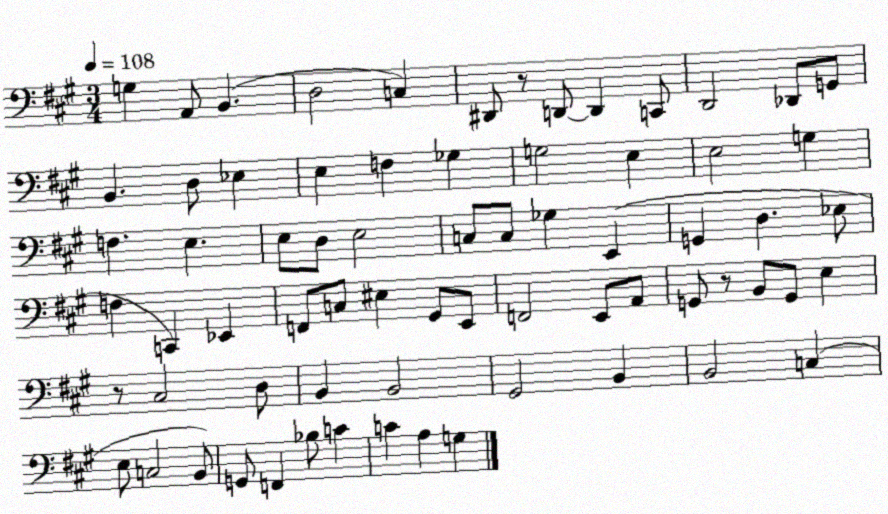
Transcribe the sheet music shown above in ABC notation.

X:1
T:
M:3/4
L:1/8
Q:1/4=108
K:A clef=bass
=G,2 A,, (B,,3 | D,4 =C,2) | ^D,, z =D,,- =D,,2 =C,, | D,,4 _D,, =G,, |
B,,3 D, _E,2 | E,2 =F,2 _G,2 | =G,4 E,2 | E,4 =G,2 |
=F,3 E,3 | E, D, E,4 | =C, =C, _G,2 (E,,2 | =G,,2 D,3 _E, |
=F,2 =C,,2) _E,,2 | =F,, =C, ^E,2 G,, =E,, | =F,,4 E,, A,, | =G,, z B,, =G,, E,2 |
z C,4 D, | B,,2 B,,4 | G,,4 B,,2 | B,,4 (=C,2 |
E, =C,4 B,,) | =G,, =F,,2 _B, =C2 | =C2 A,2 =G,2 |]